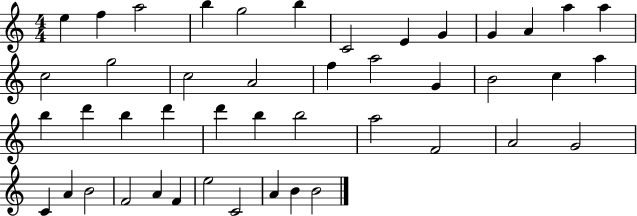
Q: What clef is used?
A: treble